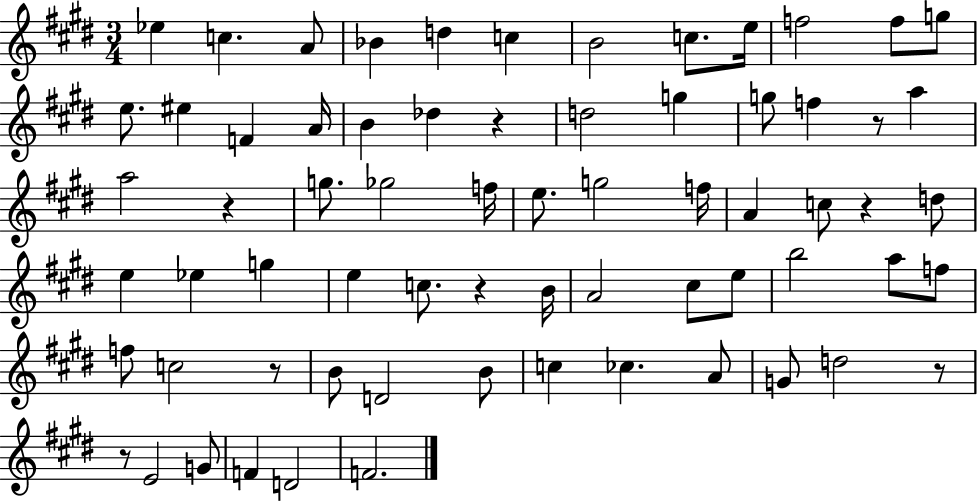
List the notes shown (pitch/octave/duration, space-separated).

Eb5/q C5/q. A4/e Bb4/q D5/q C5/q B4/h C5/e. E5/s F5/h F5/e G5/e E5/e. E#5/q F4/q A4/s B4/q Db5/q R/q D5/h G5/q G5/e F5/q R/e A5/q A5/h R/q G5/e. Gb5/h F5/s E5/e. G5/h F5/s A4/q C5/e R/q D5/e E5/q Eb5/q G5/q E5/q C5/e. R/q B4/s A4/h C#5/e E5/e B5/h A5/e F5/e F5/e C5/h R/e B4/e D4/h B4/e C5/q Cb5/q. A4/e G4/e D5/h R/e R/e E4/h G4/e F4/q D4/h F4/h.